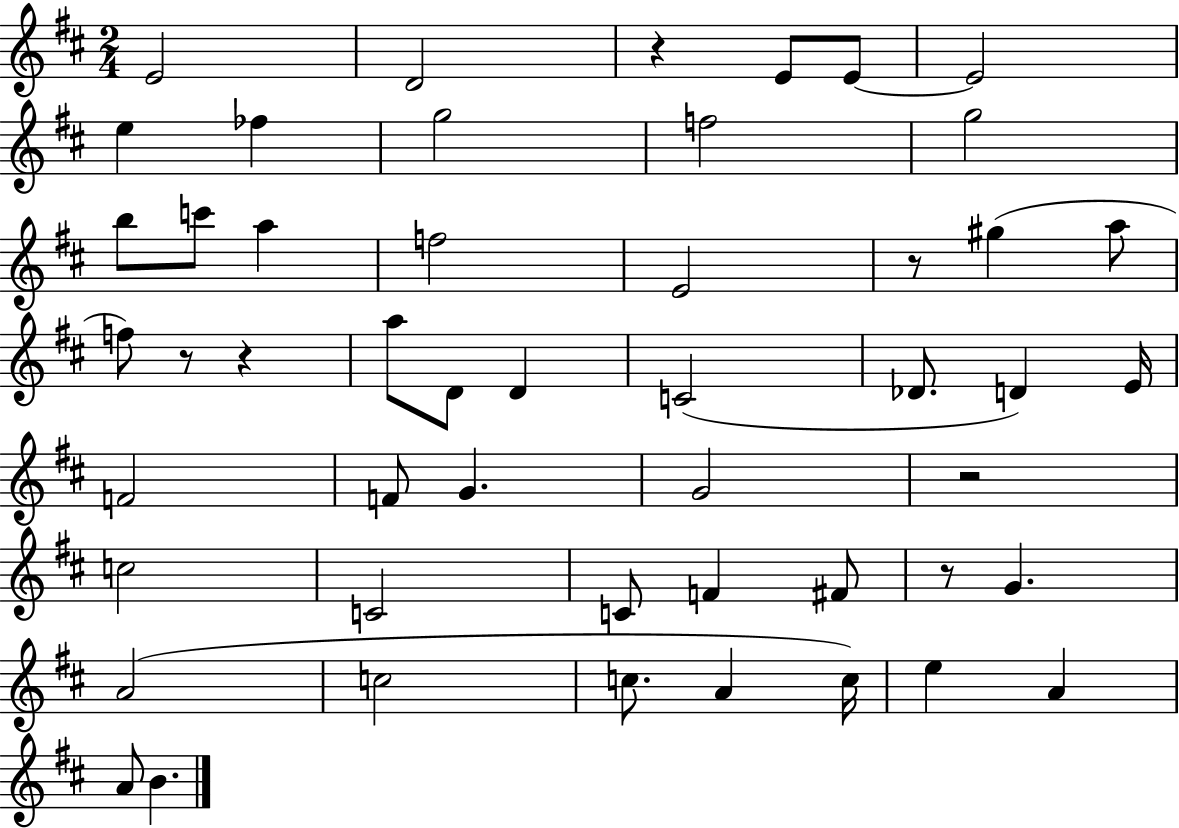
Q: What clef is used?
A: treble